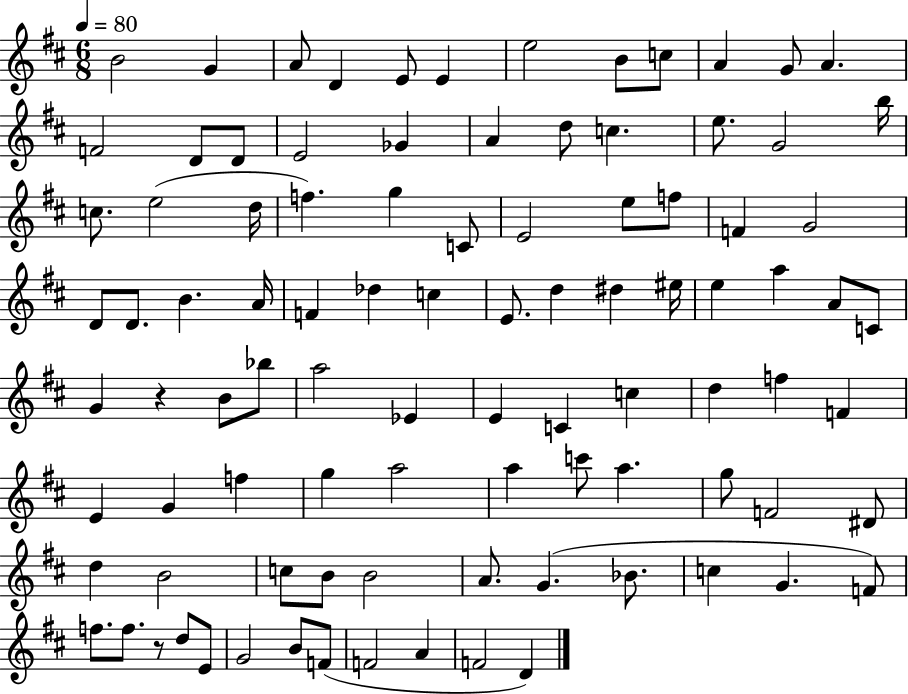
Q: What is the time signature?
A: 6/8